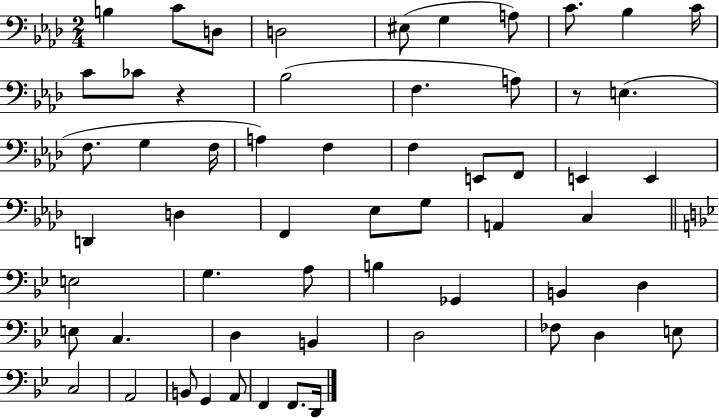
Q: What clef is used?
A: bass